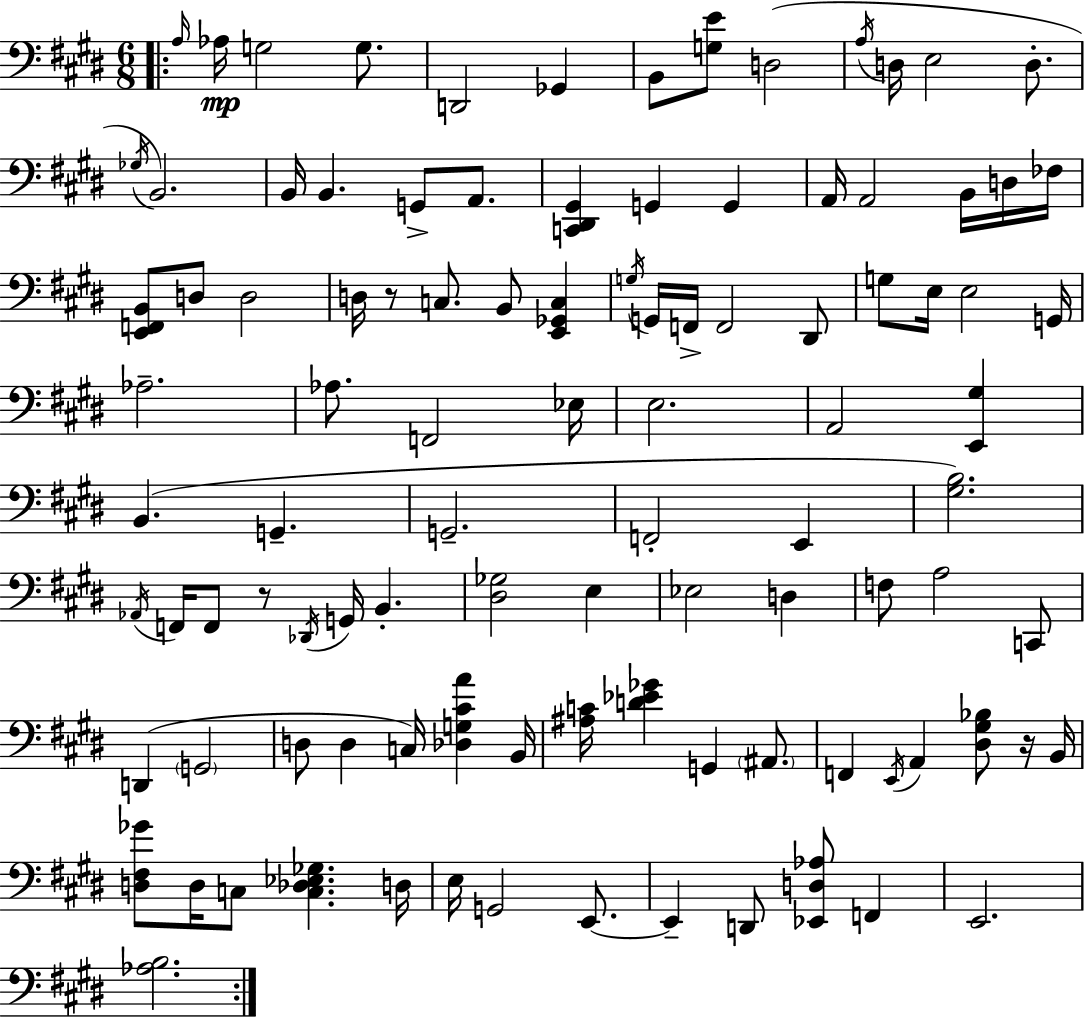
{
  \clef bass
  \numericTimeSignature
  \time 6/8
  \key e \major
  \repeat volta 2 { \bar ".|:" \grace { a16 }\mp aes16 g2 g8. | d,2 ges,4 | b,8 <g e'>8 d2( | \acciaccatura { a16 } d16 e2 d8.-. | \break \acciaccatura { ges16 }) b,2. | b,16 b,4. g,8-> a,8. | <c, dis, gis,>4 g,4 g,4 | a,16 a,2 b,16 d16 fes16 | \break <e, f, b,>8 d8 d2 | d16 r8 c8. b,8 <e, ges, c>4 | \acciaccatura { g16 } g,16 f,16-> f,2 dis,8 | g8 e16 e2 g,16 | \break aes2.-- | aes8. f,2 ees16 | e2. | a,2 <e, gis>4 | \break b,4.( g,4.-- | g,2.-- | f,2-. e,4 | <gis b>2.) | \break \acciaccatura { aes,16 } f,16 f,8 r8 \acciaccatura { des,16 } g,16 b,4.-. | <dis ges>2 e4 | ees2 d4 | f8 a2 c,8 | \break d,4( \parenthesize g,2 | d8 d4 c16) <des g cis' a'>4 b,16 | <ais c'>16 <d' ees' ges'>4 g,4 \parenthesize ais,8. | f,4 \acciaccatura { e,16 } a,4 <dis gis bes>8 r16 b,16 | \break <d fis ges'>8 d16 c8 <c des ees ges>4. d16 | e16 g,2 e,8.~ | e,4-- d,8 <ees, d aes>8 f,4 | e,2. | \break <aes b>2. | }
}